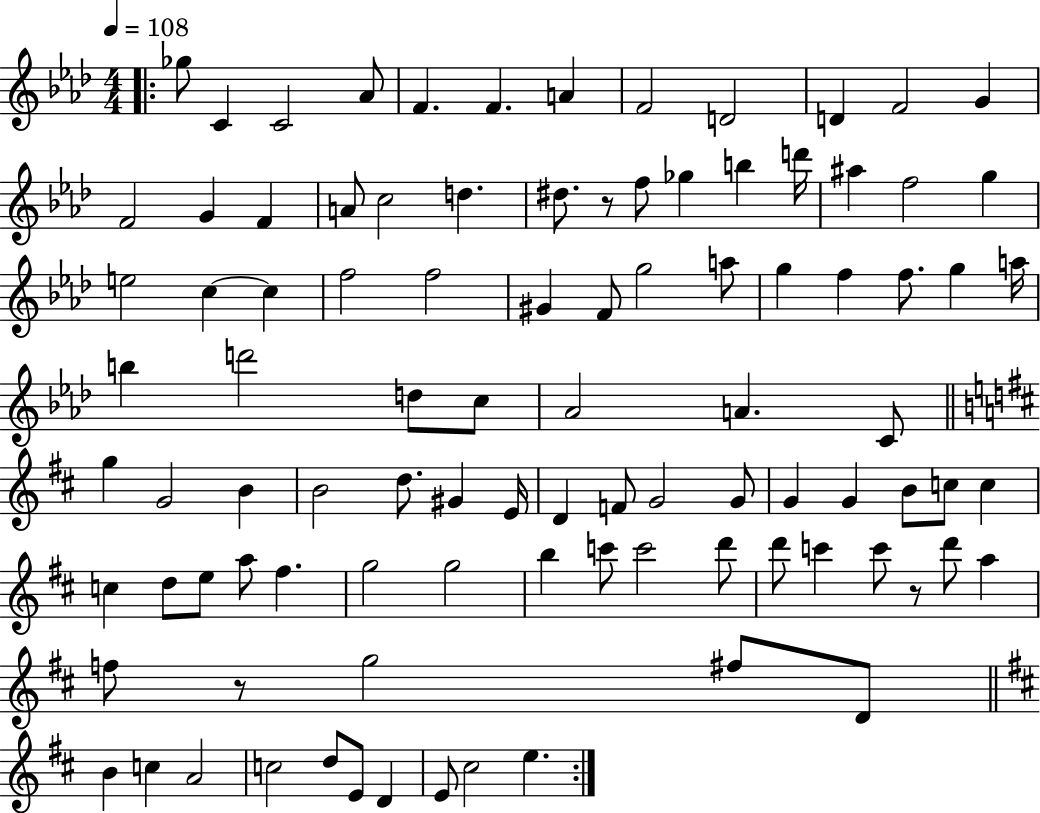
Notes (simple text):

Gb5/e C4/q C4/h Ab4/e F4/q. F4/q. A4/q F4/h D4/h D4/q F4/h G4/q F4/h G4/q F4/q A4/e C5/h D5/q. D#5/e. R/e F5/e Gb5/q B5/q D6/s A#5/q F5/h G5/q E5/h C5/q C5/q F5/h F5/h G#4/q F4/e G5/h A5/e G5/q F5/q F5/e. G5/q A5/s B5/q D6/h D5/e C5/e Ab4/h A4/q. C4/e G5/q G4/h B4/q B4/h D5/e. G#4/q E4/s D4/q F4/e G4/h G4/e G4/q G4/q B4/e C5/e C5/q C5/q D5/e E5/e A5/e F#5/q. G5/h G5/h B5/q C6/e C6/h D6/e D6/e C6/q C6/e R/e D6/e A5/q F5/e R/e G5/h F#5/e D4/e B4/q C5/q A4/h C5/h D5/e E4/e D4/q E4/e C#5/h E5/q.